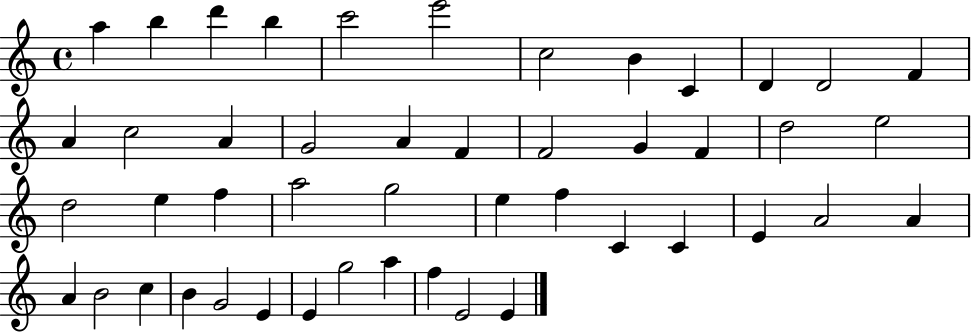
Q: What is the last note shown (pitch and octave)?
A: E4